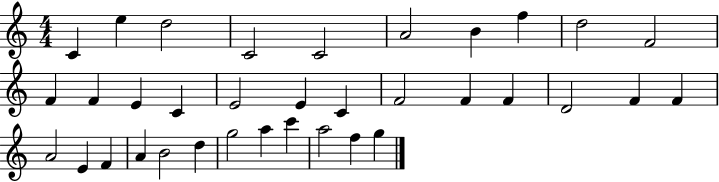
C4/q E5/q D5/h C4/h C4/h A4/h B4/q F5/q D5/h F4/h F4/q F4/q E4/q C4/q E4/h E4/q C4/q F4/h F4/q F4/q D4/h F4/q F4/q A4/h E4/q F4/q A4/q B4/h D5/q G5/h A5/q C6/q A5/h F5/q G5/q